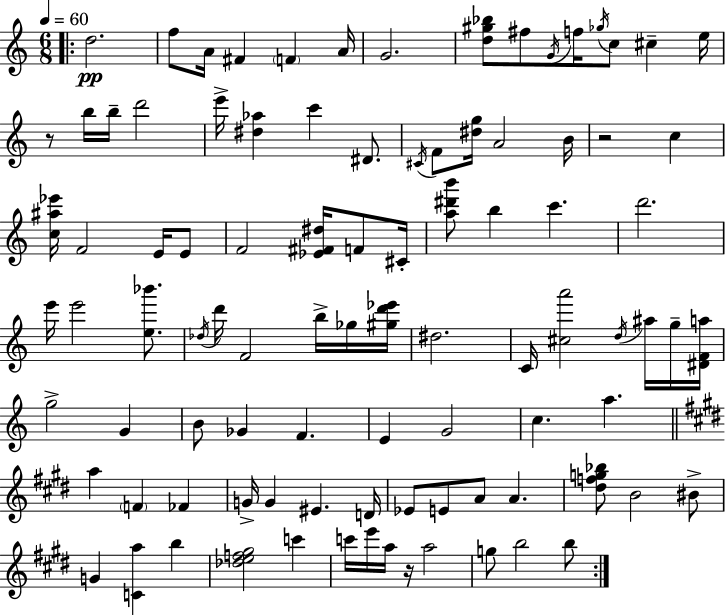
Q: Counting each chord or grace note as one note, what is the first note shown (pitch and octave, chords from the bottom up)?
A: D5